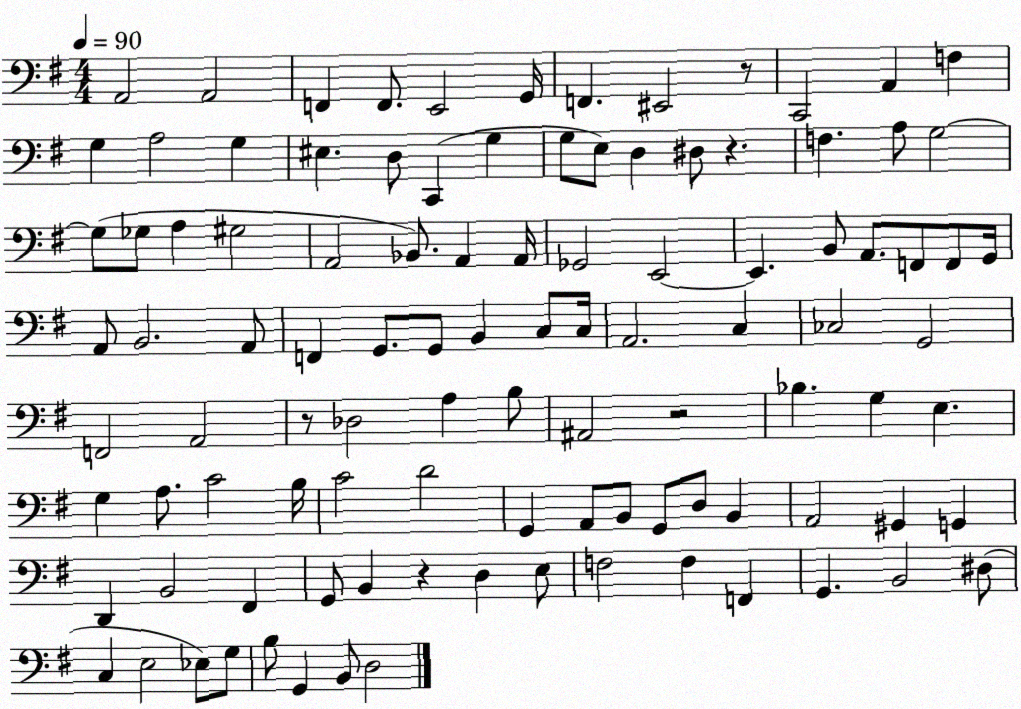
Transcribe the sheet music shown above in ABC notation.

X:1
T:
M:4/4
L:1/8
Q:1/4=90
K:G clef=bass
A,,4 A,,4 | =F,,2 =F,,3/2 E,,4 G,,/2 | =F,,3 ^E,,4 z | C,,4 A,,2 =F,2 |
G,2 A,4 G,2 | ^E,3 D, (C,,2 G,2 | G, E,) D,2 ^D, z3 | =F,3 A, G,4- |
(G, _G, A,2 ^G,4 | A,,4 _B,,3/2) A,,2 A,,/2 | _G,,4 E,,4- | E,,3 B,, A,,3/2 =F,, =F,, G,,/2 |
A,, B,,6 A,, | =F,,2 G,,3/2 G,, B,,2 C, C,/2 | A,,6 C,2 | _C,4 G,,4 |
=F,,4 A,,4 | z _D,4 A,2 B, | ^A,,4 z4 | _B,3 G,2 E,3 |
G,2 A,3/2 C4 B,/2 | C4 D4 | G,,2 A,, B,, G,, D, B,,2 | A,,4 ^G,,2 =G,,2 |
D,,2 B,,4 F,,2 | G,, B,,2 z2 D,2 E, | =F,4 =F,2 =F,,2 | G,,3 B,,4 (^D, |
C,2 E,4 _E,) G, | B, G,,2 B,, D,4 |]